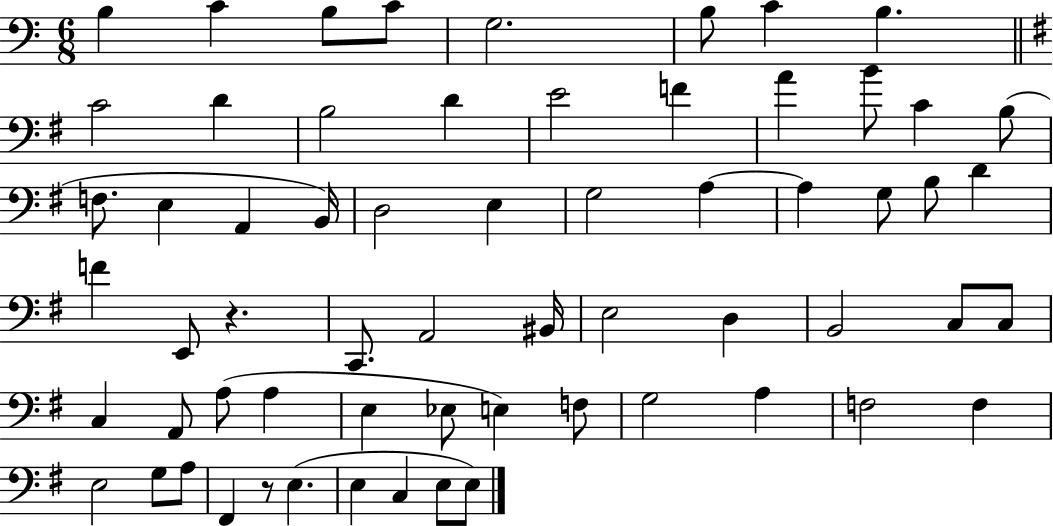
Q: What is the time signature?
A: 6/8